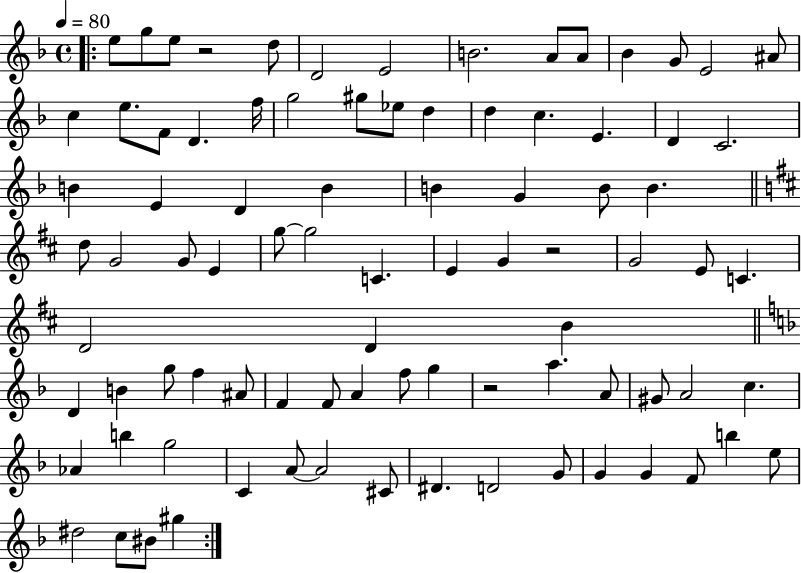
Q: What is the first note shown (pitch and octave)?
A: E5